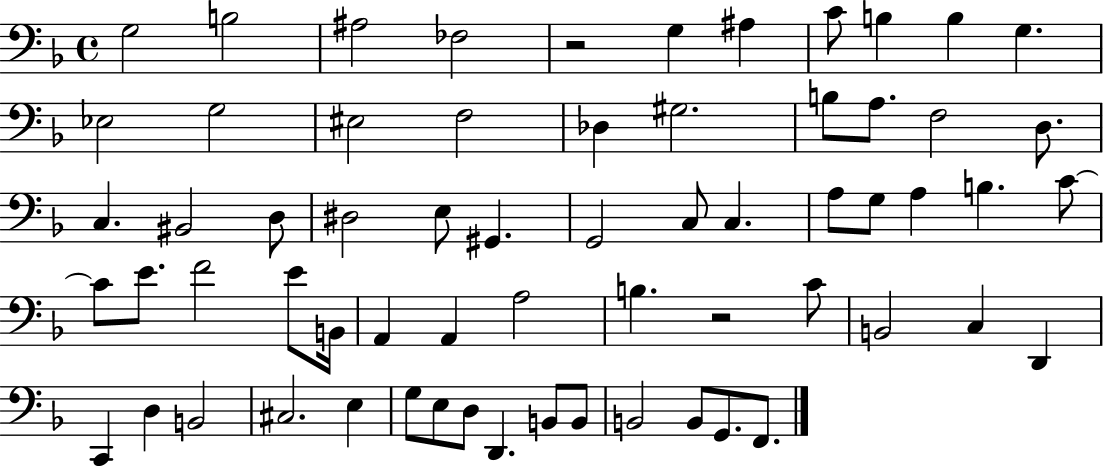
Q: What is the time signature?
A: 4/4